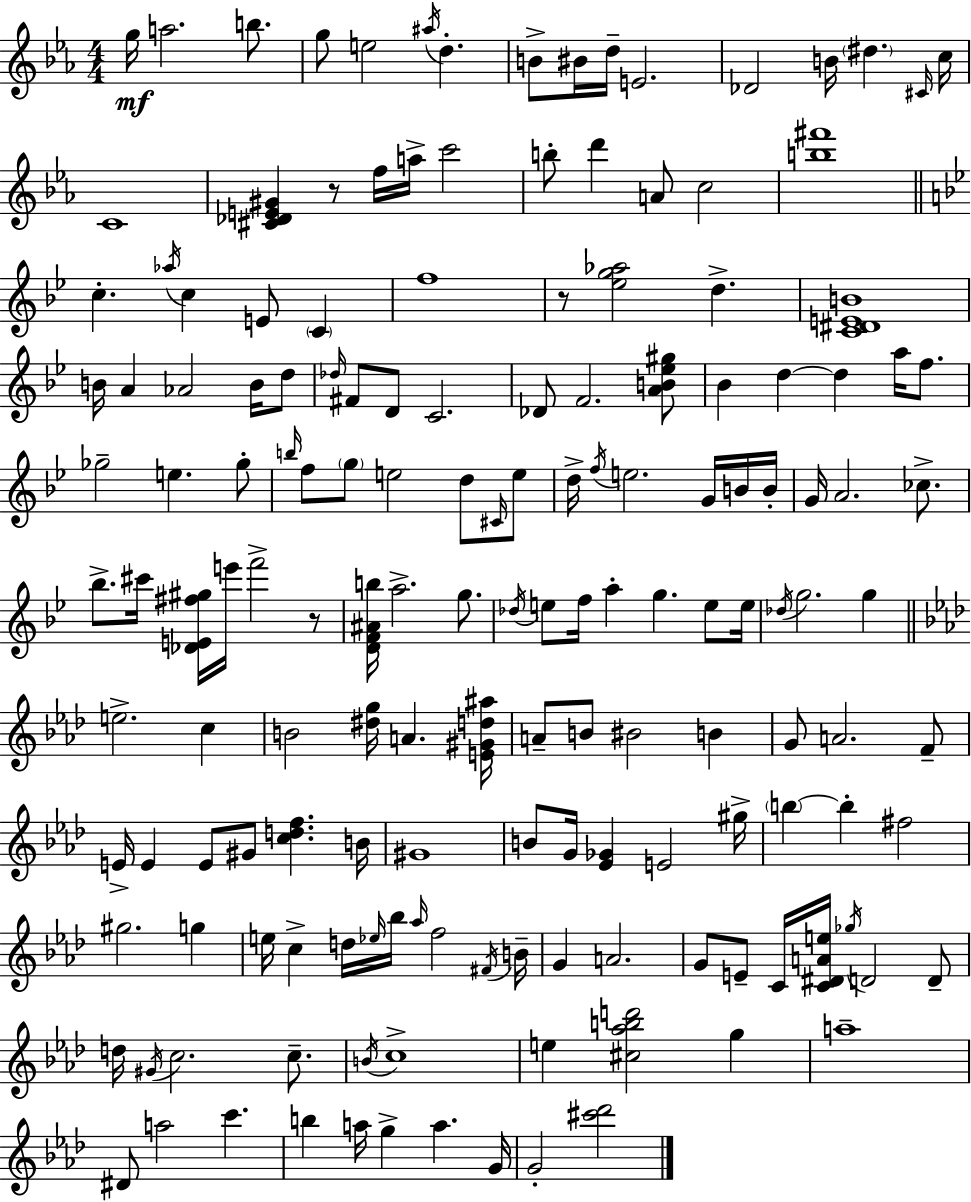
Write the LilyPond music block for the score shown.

{
  \clef treble
  \numericTimeSignature
  \time 4/4
  \key c \minor
  g''16\mf a''2. b''8. | g''8 e''2 \acciaccatura { ais''16 } d''4.-. | b'8-> bis'16 d''16-- e'2. | des'2 b'16 \parenthesize dis''4. \grace { cis'16 } c''16 | \break c'1 | <cis' des' e' gis'>4 r8 f''16 a''16-> c'''2 | b''8-. d'''4 a'8 c''2 | <b'' fis'''>1 | \break \bar "||" \break \key g \minor c''4.-. \acciaccatura { aes''16 } c''4 e'8 \parenthesize c'4 | f''1 | r8 <ees'' g'' aes''>2 d''4.-> | <c' dis' e' b'>1 | \break b'16 a'4 aes'2 b'16 d''8 | \grace { des''16 } fis'8 d'8 c'2. | des'8 f'2. <a' b' ees'' gis''>8 | bes'4 d''4~ d''4 a''16 f''8. | \break ges''2-- e''4. ges''8-. | \grace { b''16 } f''8 \parenthesize g''8 e''2 d''8 \grace { cis'16 } e''8 | d''16-> \acciaccatura { f''16 } e''2. g'16 b'16 b'16-. | g'16 a'2. ces''8.-> | \break bes''8.-> cis'''16 <des' e' fis'' gis''>16 e'''16 f'''2-> r8 | <d' f' ais' b''>16 a''2.-> g''8. | \acciaccatura { des''16 } e''8 f''16 a''4-. g''4. e''8 e''16 | \acciaccatura { des''16 } g''2. g''4 | \break \bar "||" \break \key aes \major e''2.-> c''4 | b'2 <dis'' g''>16 a'4. <e' gis' d'' ais''>16 | a'8-- b'8 bis'2 b'4 | g'8 a'2. f'8-- | \break e'16-> e'4 e'8 gis'8 <c'' d'' f''>4. b'16 | gis'1 | b'8 g'16 <ees' ges'>4 e'2 gis''16-> | \parenthesize b''4~ b''4-. fis''2 | \break gis''2. g''4 | e''16 c''4-> d''16 \grace { ees''16 } bes''16 \grace { aes''16 } f''2 \acciaccatura { fis'16 } b'16-- | g'4 a'2. | g'8 e'8-- c'16 <c' dis' a' e''>16 \acciaccatura { ges''16 } d'2 d'8-- | \break d''16 \acciaccatura { gis'16 } c''2. c''8.-- | \acciaccatura { b'16 } c''1-> | e''4 <cis'' aes'' b'' d'''>2 g''4 | a''1-- | \break dis'8 a''2 c'''4. | b''4 a''16 g''4-> a''4. g'16 | g'2-. <cis''' des'''>2 | \bar "|."
}